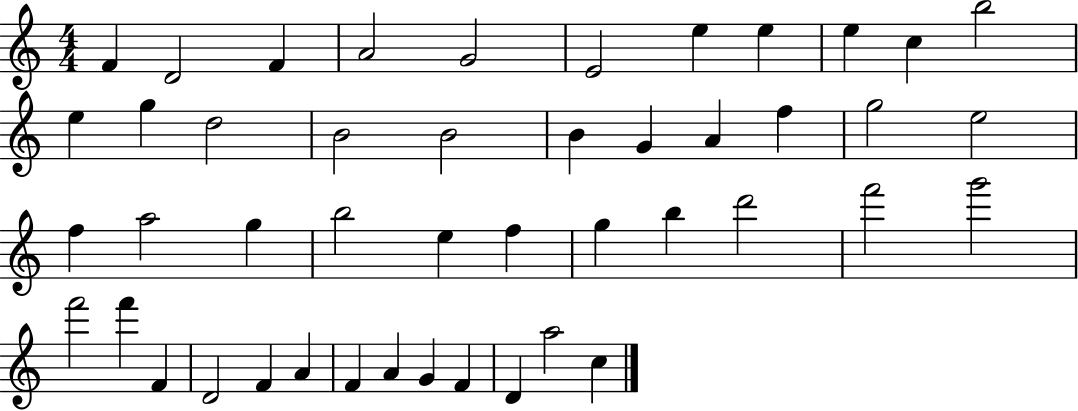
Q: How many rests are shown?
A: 0